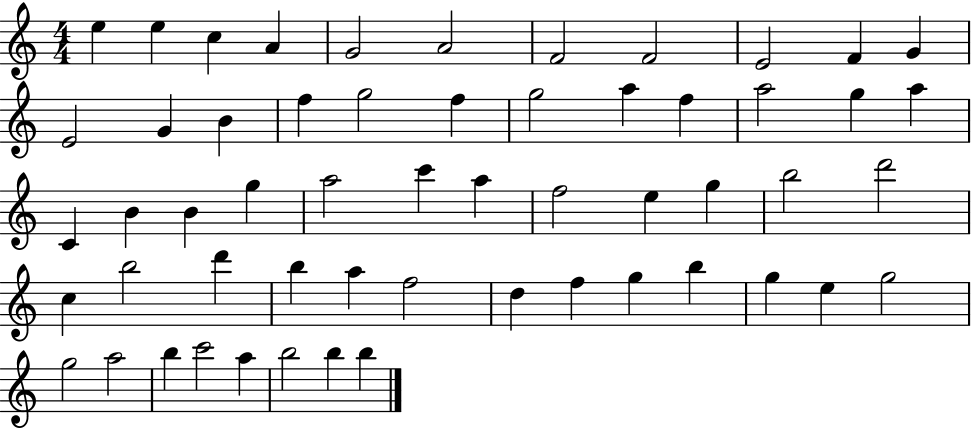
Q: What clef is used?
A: treble